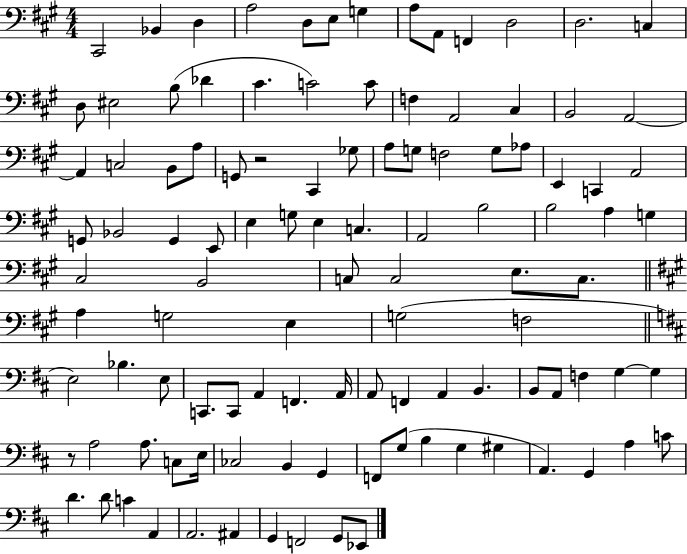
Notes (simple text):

C#2/h Bb2/q D3/q A3/h D3/e E3/e G3/q A3/e A2/e F2/q D3/h D3/h. C3/q D3/e E#3/h B3/e Db4/q C#4/q. C4/h C4/e F3/q A2/h C#3/q B2/h A2/h A2/q C3/h B2/e A3/e G2/e R/h C#2/q Gb3/e A3/e G3/e F3/h G3/e Ab3/e E2/q C2/q A2/h G2/e Bb2/h G2/q E2/e E3/q G3/e E3/q C3/q. A2/h B3/h B3/h A3/q G3/q C#3/h B2/h C3/e C3/h E3/e. C3/e. A3/q G3/h E3/q G3/h F3/h E3/h Bb3/q. E3/e C2/e. C2/e A2/q F2/q. A2/s A2/e F2/q A2/q B2/q. B2/e A2/e F3/q G3/q G3/q R/e A3/h A3/e. C3/e E3/s Cb3/h B2/q G2/q F2/e G3/e B3/q G3/q G#3/q A2/q. G2/q A3/q C4/e D4/q. D4/e C4/q A2/q A2/h. A#2/q G2/q F2/h G2/e Eb2/e